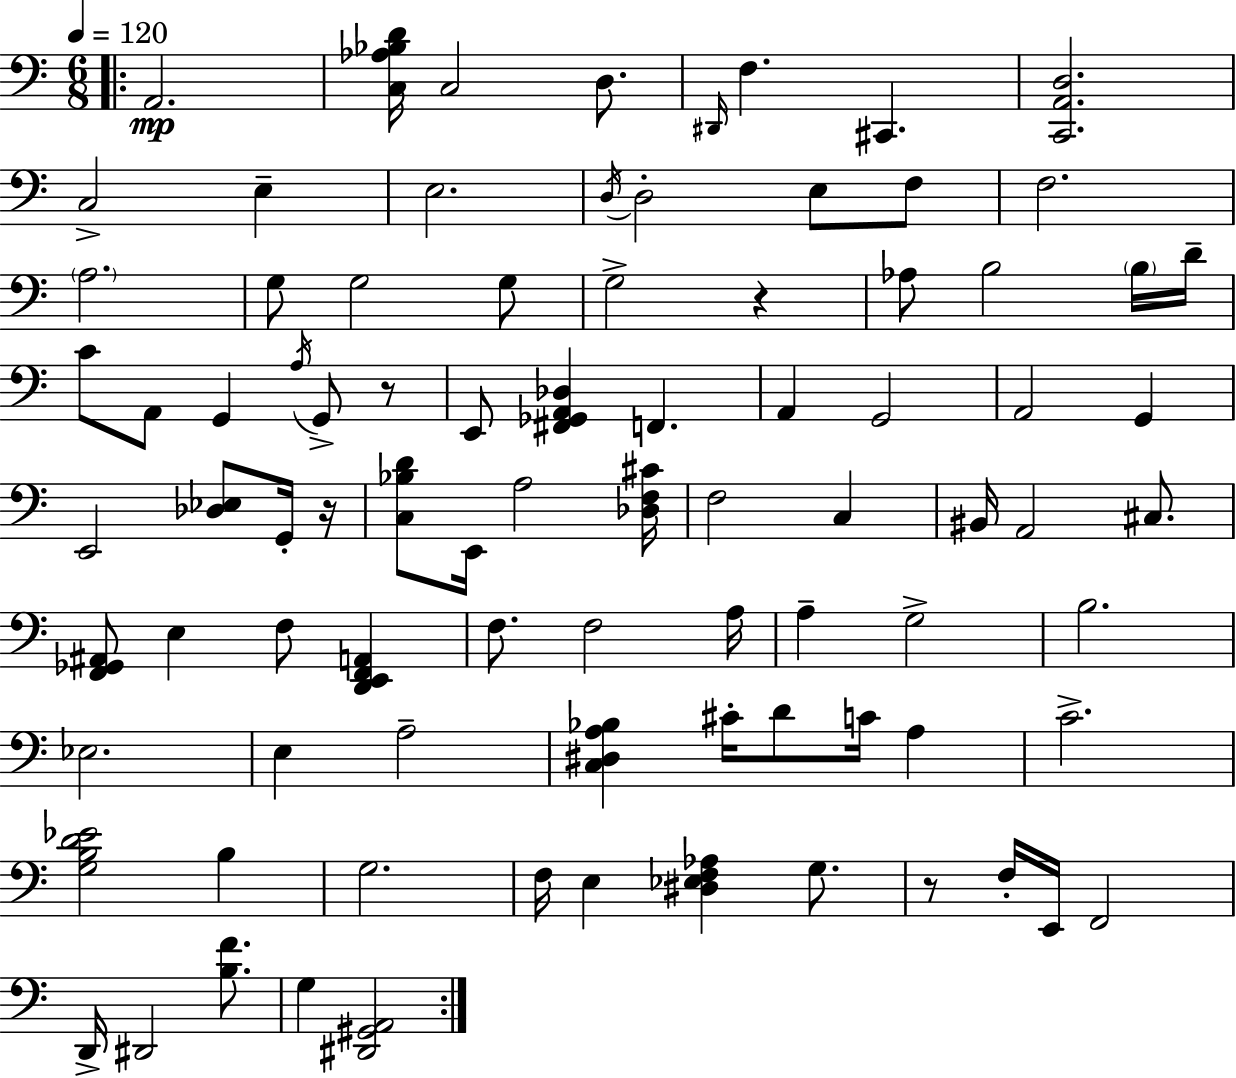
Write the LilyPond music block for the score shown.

{
  \clef bass
  \numericTimeSignature
  \time 6/8
  \key a \minor
  \tempo 4 = 120
  \repeat volta 2 { \bar ".|:" a,2.\mp | <c aes bes d'>16 c2 d8. | \grace { dis,16 } f4. cis,4. | <c, a, d>2. | \break c2-> e4-- | e2. | \acciaccatura { d16 } d2-. e8 f8 | f2. | \break \parenthesize a2. | g8 g2 g8 | g2-> r4 | aes8 b2 \parenthesize b16 d'16-- | \break c'8 a,8 g,4 \acciaccatura { a16 } g,8-> r8 | e,8 <fis, ges, a, des>4 f,4. | a,4 g,2 | a,2 g,4 | \break e,2 <des ees>8 g,16-. r16 | <c bes d'>8 e,16 a2 <des f cis'>16 | f2 c4 | bis,16 a,2 cis8. | \break <f, ges, ais,>8 e4 f8 <d, e, f, a,>4 | f8. f2 a16 | a4-- g2-> | b2. | \break ees2. | e4 a2-- | <c dis a bes>4 cis'16-. d'8 c'16 a4 | c'2.-> | \break <g b d' ees'>2 b4 | g2. | f16 e4 <dis ees f aes>4 g8. | r8 f16-. e,16 f,2 | \break d,16-> dis,2 <b f'>8. | g4 <dis, gis, a,>2 | }
}